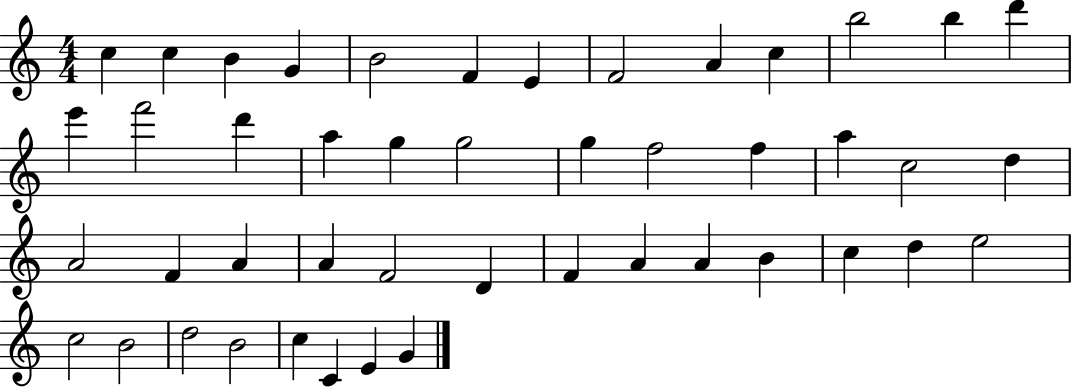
{
  \clef treble
  \numericTimeSignature
  \time 4/4
  \key c \major
  c''4 c''4 b'4 g'4 | b'2 f'4 e'4 | f'2 a'4 c''4 | b''2 b''4 d'''4 | \break e'''4 f'''2 d'''4 | a''4 g''4 g''2 | g''4 f''2 f''4 | a''4 c''2 d''4 | \break a'2 f'4 a'4 | a'4 f'2 d'4 | f'4 a'4 a'4 b'4 | c''4 d''4 e''2 | \break c''2 b'2 | d''2 b'2 | c''4 c'4 e'4 g'4 | \bar "|."
}